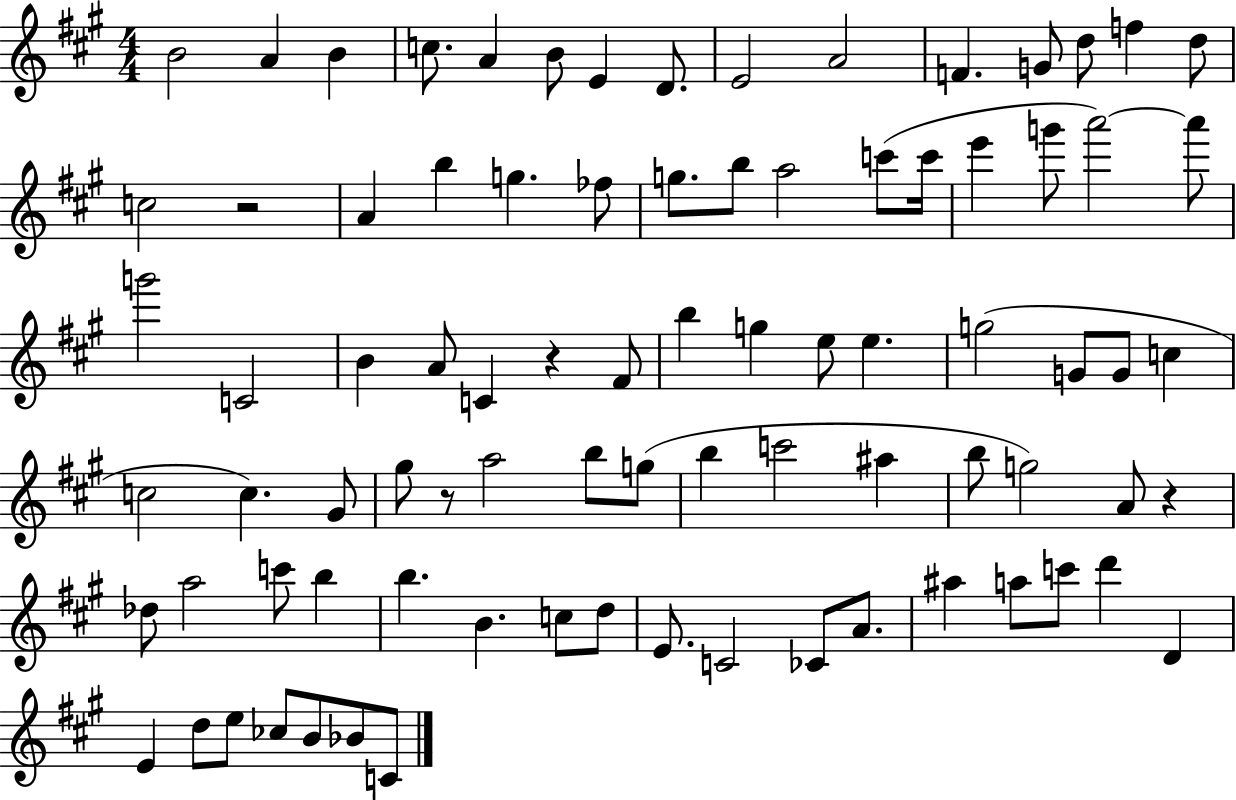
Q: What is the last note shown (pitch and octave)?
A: C4